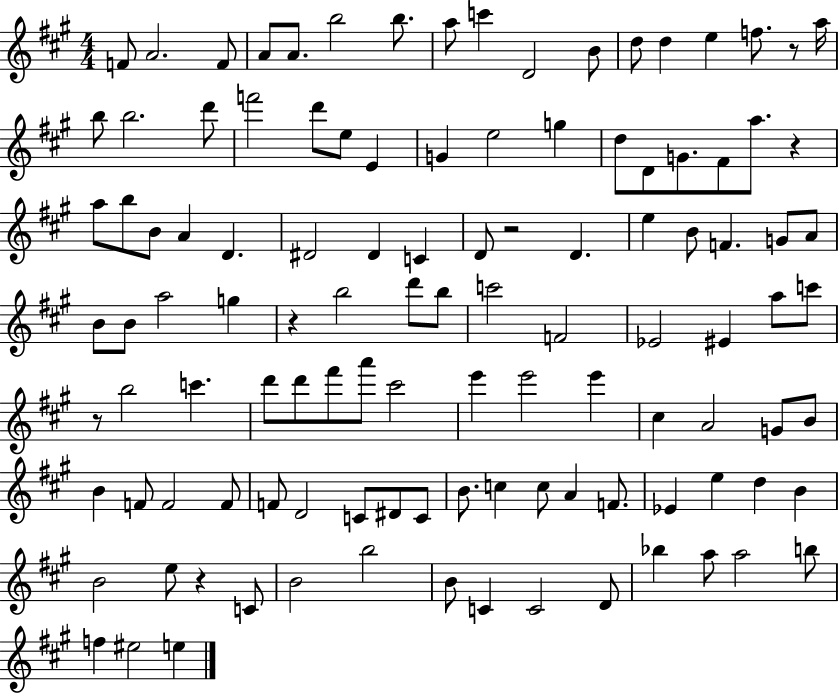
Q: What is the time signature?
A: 4/4